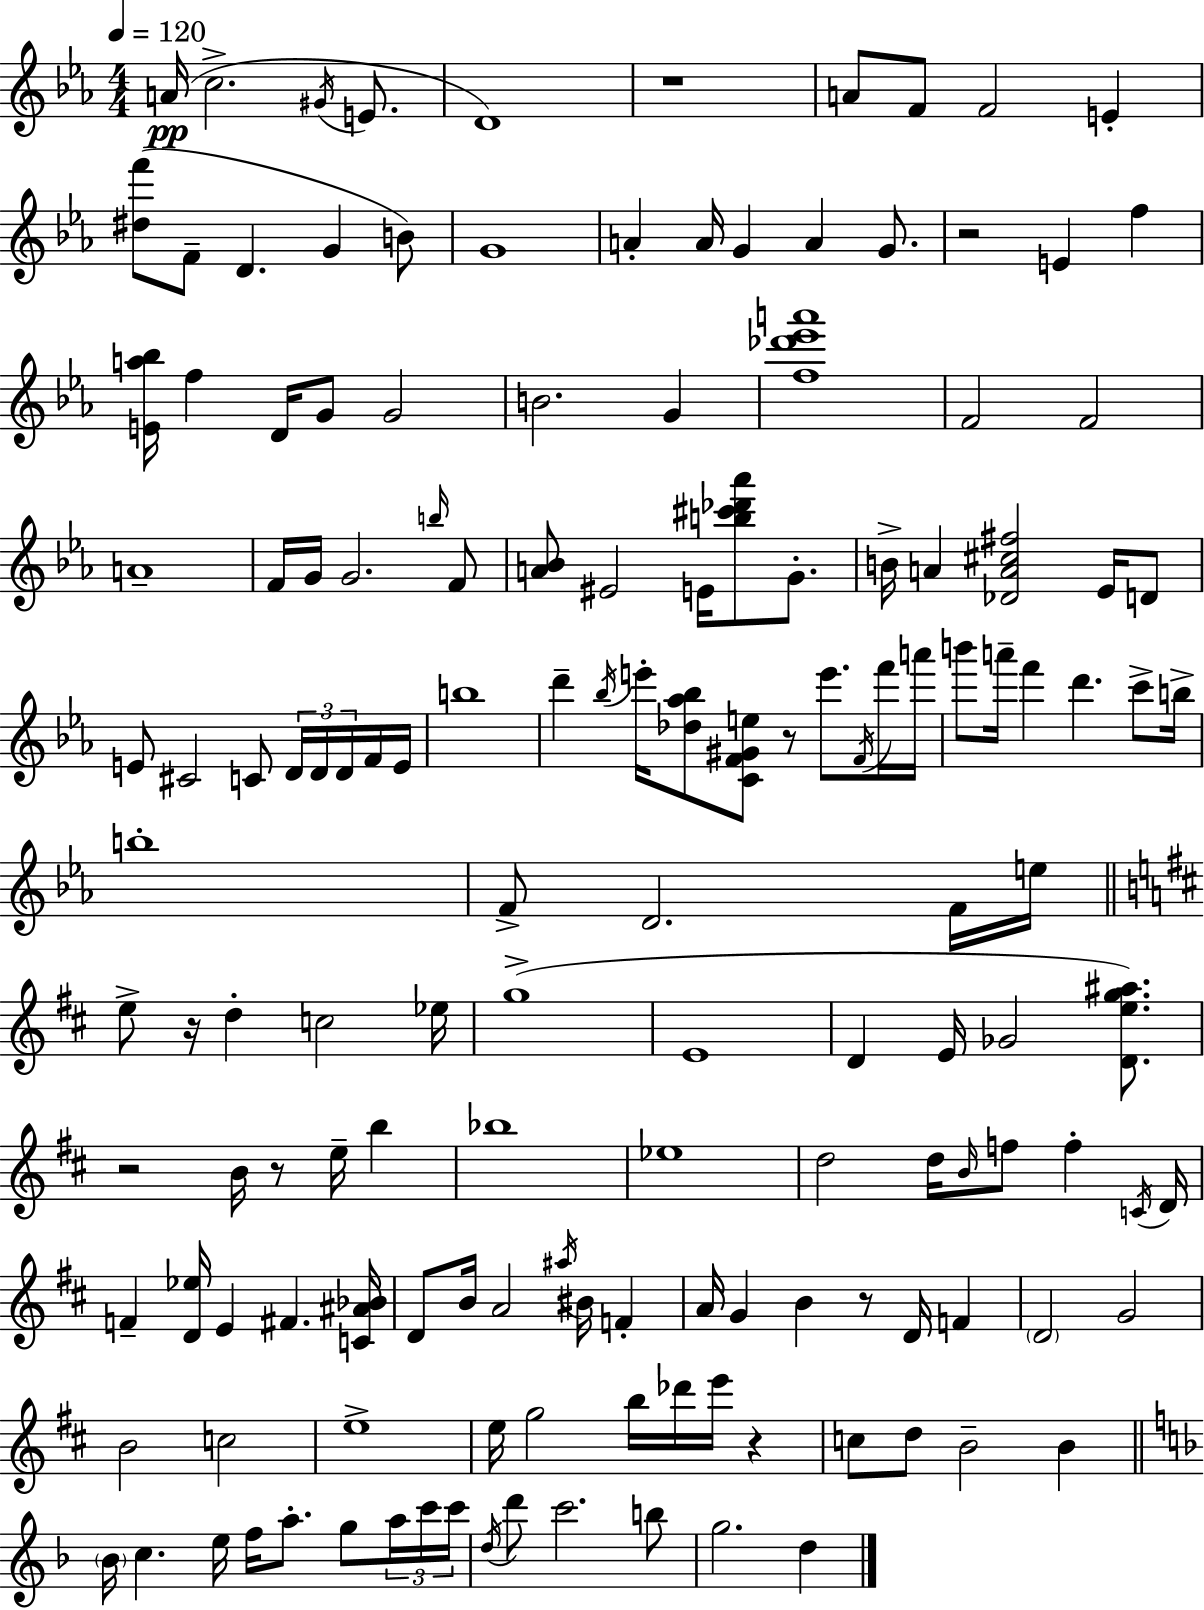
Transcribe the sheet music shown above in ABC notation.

X:1
T:
M:4/4
L:1/8
Q:1/4=120
K:Cm
(!pp!=A/2 !accent!c6 {/^G/2} =E3/2 | D8) | z8 | =A F F4 .=E2 |
([^df'] !tenuto!F =D3 G2 =B) | G8 | .=A2 =A/2 G2 =A2 G3/2 | z4 =E2 f2 |
[=E=ab]/2 f2 D/2 G G4 | =B6 G2 | [f_d'e'=a']8 | F4 F4 |
!tenuto!=A8 | F/2 G/2 G6 {=b/2} F | [=AB] ^E4 =E/2 [=b^c'_d'_a'] .G3/2 | !accent!=B/2 =A2 [_D=A^c^f]4 E/2 =D |
=E ^C4 =C (3D/2 D/2 D/2 F/2 =E/2 | =b8 | !tenuto!d'2 {/b/2} .=e'/2 [_dab] [CF^G=e] z =e'3/2 {/F/2} f'/2 =a'/2 | =b' !tenuto!=a'/2 f'2 d'3 !accent!c' !accent!=b/2 |
.=b8 | !accent!F D6 F/2 =e/2 ||
K:Bm
!accent!e z/2 .d2 =c4 _e/2 | (!accent!g8 | E8 | D2 E/2 _G4 [De=g^a]3/2) |
z4 B/2 z !tenuto!e/2 b2 | _b8 | _e8 | d4 d/2 {B/2} =f .=f2 {/=C/2} D/2 |
!tenuto!=F2 [D_e]/2 =E2 ^F3 [=C^A_B]/2 | D B/2 A4 {/^a/2} ^B/2 .=F2 | A/2 G2 B2 z D/2 =F2 | D4 G4 |
B4 =c4 | !accent!e8 | e/2 g4 b/2 _d'/2 e'/2 z2 | =c d !tenuto!B4 B2 ||
K:Dm
B/2 c3 e/2 f/2 .a3/2 g (3a/2 c'/2 c'/2 | {/d/2} d' c'6 =b | g6 d2 |]